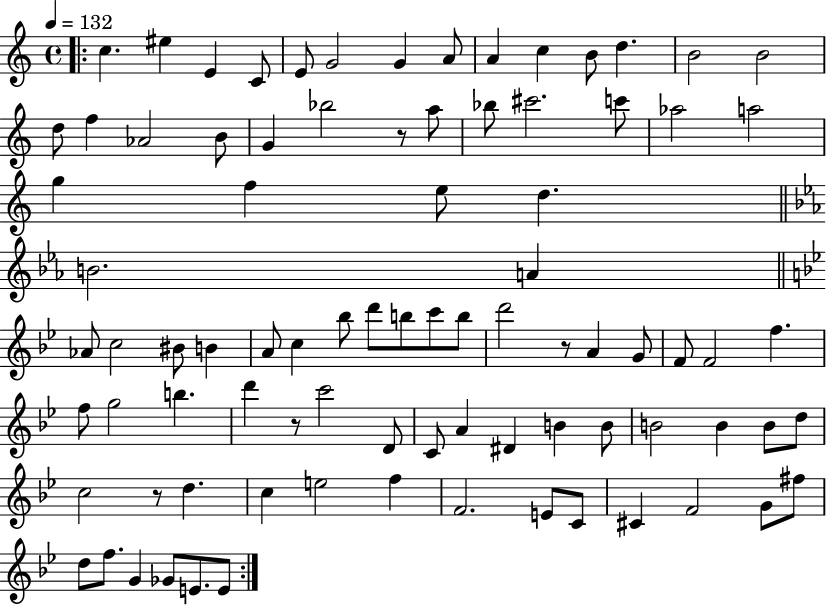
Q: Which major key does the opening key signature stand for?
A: C major